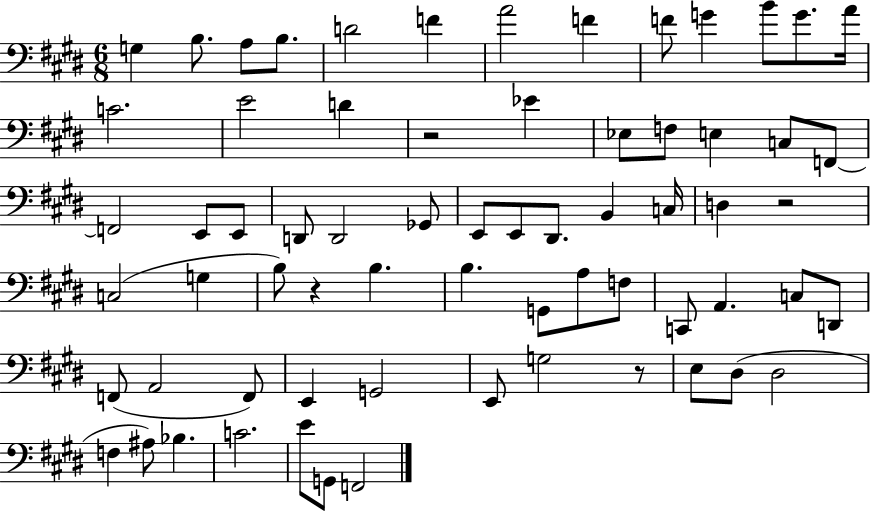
G3/q B3/e. A3/e B3/e. D4/h F4/q A4/h F4/q F4/e G4/q B4/e G4/e. A4/s C4/h. E4/h D4/q R/h Eb4/q Eb3/e F3/e E3/q C3/e F2/e F2/h E2/e E2/e D2/e D2/h Gb2/e E2/e E2/e D#2/e. B2/q C3/s D3/q R/h C3/h G3/q B3/e R/q B3/q. B3/q. G2/e A3/e F3/e C2/e A2/q. C3/e D2/e F2/e A2/h F2/e E2/q G2/h E2/e G3/h R/e E3/e D#3/e D#3/h F3/q A#3/e Bb3/q. C4/h. E4/e G2/e F2/h